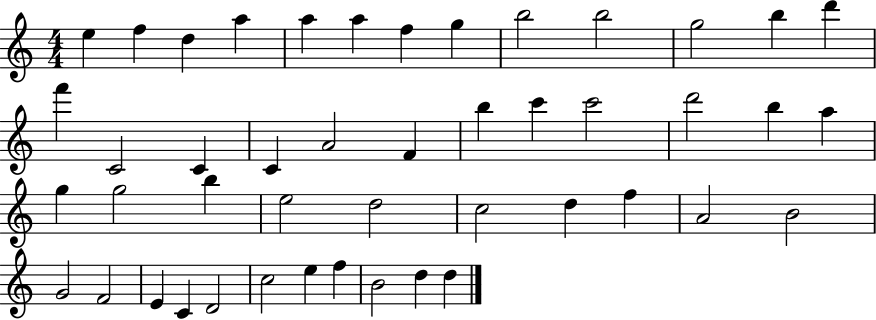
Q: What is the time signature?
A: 4/4